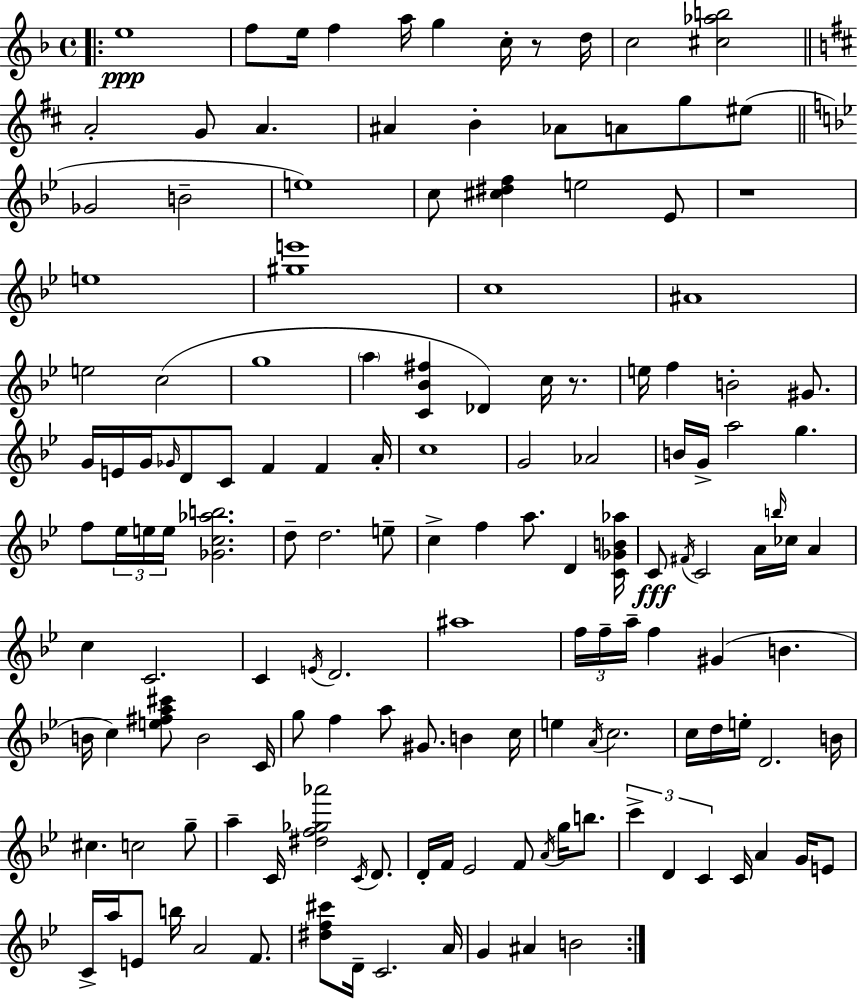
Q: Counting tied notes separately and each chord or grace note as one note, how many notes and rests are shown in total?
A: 146